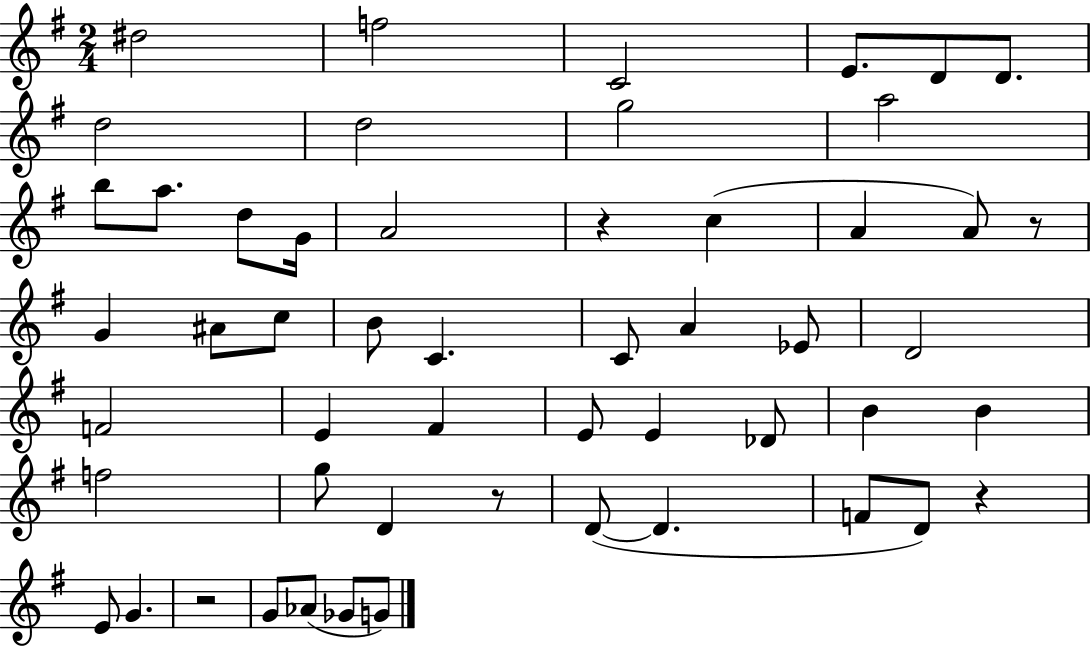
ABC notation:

X:1
T:
M:2/4
L:1/8
K:G
^d4 | =f4 | C4 | E3/2 D D3/2 |
d4 | d4 | g4 | a4 |
b a3/2 d G/2 | A4 | z2 (c2 | A2 A) z |
G2 ^A c | B C3 | C A2 _E | D4 |
=F4 | E2 F2 | E E2 _D | B2 B2 |
=f4 | g D2 z | (D- D3 | =F D) z2 |
E G3 | z4 | G (_A _G =G) |]